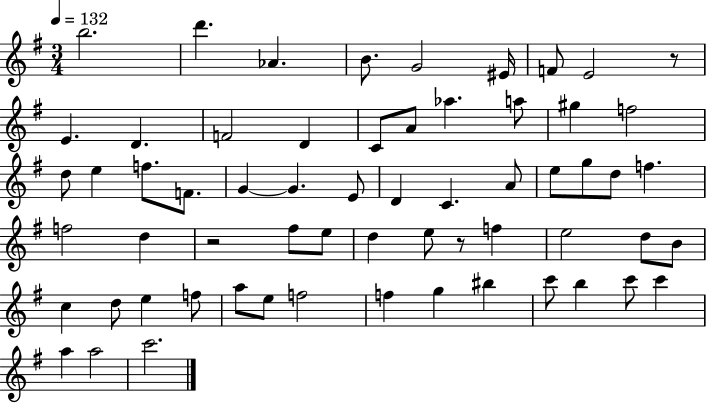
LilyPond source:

{
  \clef treble
  \numericTimeSignature
  \time 3/4
  \key g \major
  \tempo 4 = 132
  b''2. | d'''4. aes'4. | b'8. g'2 eis'16 | f'8 e'2 r8 | \break e'4. d'4. | f'2 d'4 | c'8 a'8 aes''4. a''8 | gis''4 f''2 | \break d''8 e''4 f''8. f'8. | g'4~ g'4. e'8 | d'4 c'4. a'8 | e''8 g''8 d''8 f''4. | \break f''2 d''4 | r2 fis''8 e''8 | d''4 e''8 r8 f''4 | e''2 d''8 b'8 | \break c''4 d''8 e''4 f''8 | a''8 e''8 f''2 | f''4 g''4 bis''4 | c'''8 b''4 c'''8 c'''4 | \break a''4 a''2 | c'''2. | \bar "|."
}